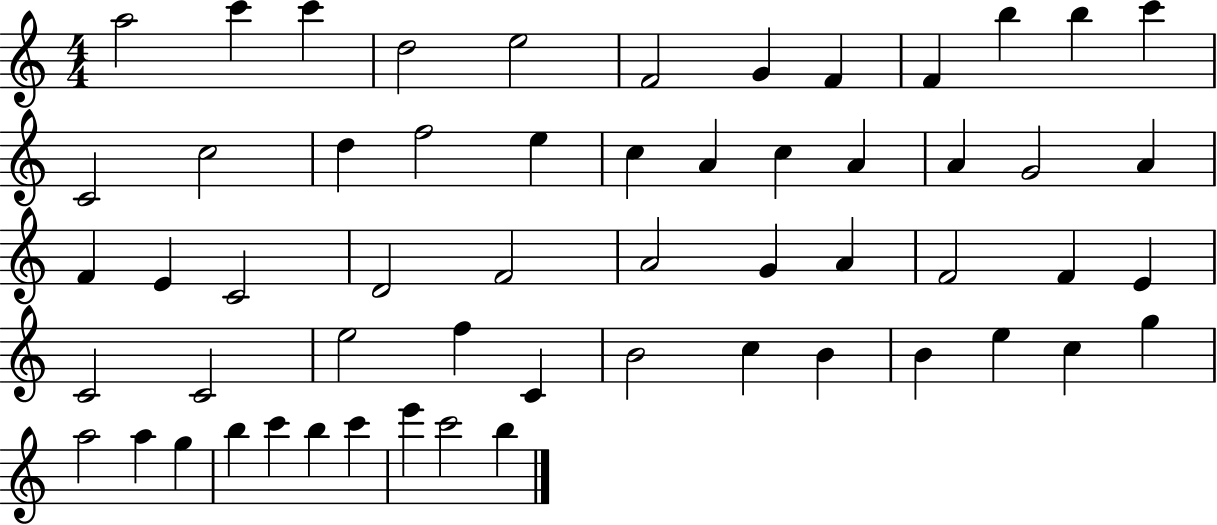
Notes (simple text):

A5/h C6/q C6/q D5/h E5/h F4/h G4/q F4/q F4/q B5/q B5/q C6/q C4/h C5/h D5/q F5/h E5/q C5/q A4/q C5/q A4/q A4/q G4/h A4/q F4/q E4/q C4/h D4/h F4/h A4/h G4/q A4/q F4/h F4/q E4/q C4/h C4/h E5/h F5/q C4/q B4/h C5/q B4/q B4/q E5/q C5/q G5/q A5/h A5/q G5/q B5/q C6/q B5/q C6/q E6/q C6/h B5/q